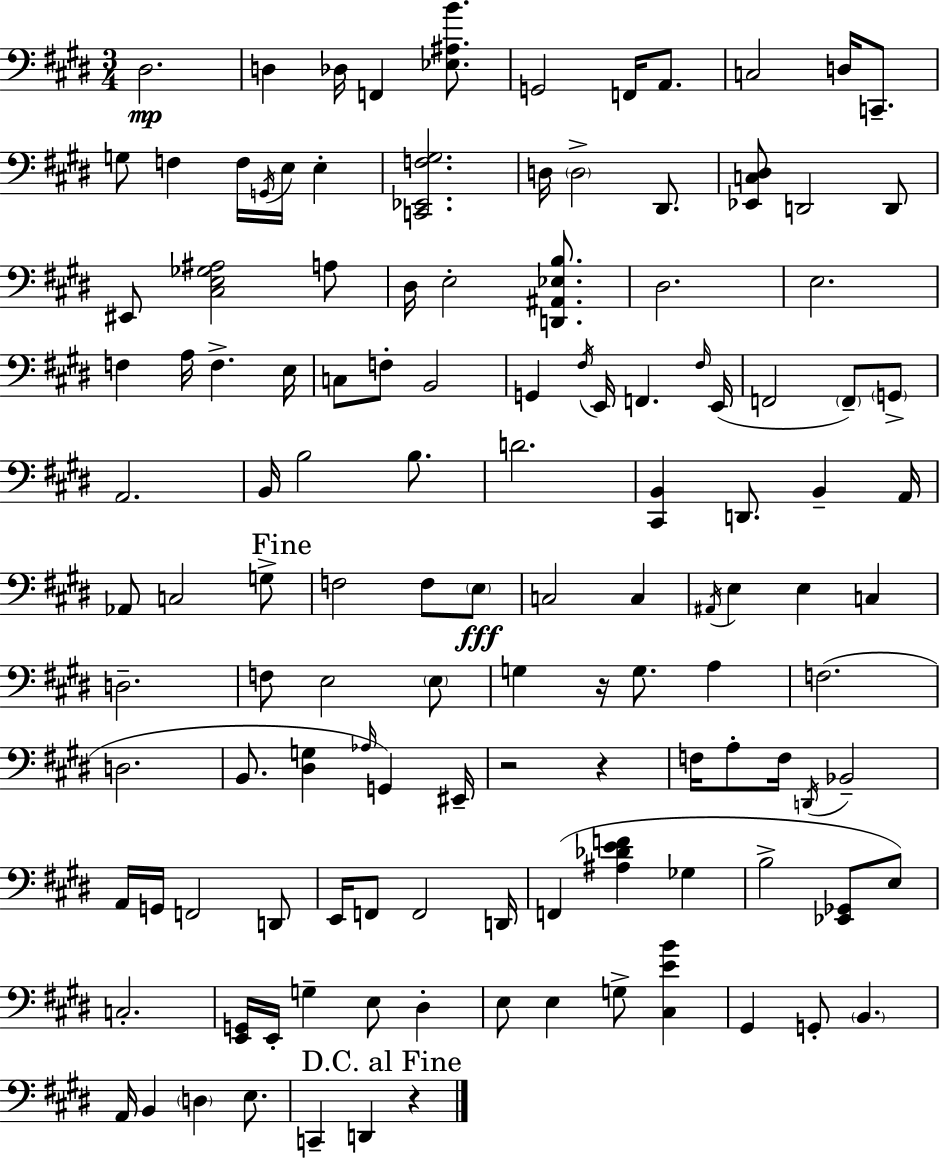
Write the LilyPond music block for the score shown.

{
  \clef bass
  \numericTimeSignature
  \time 3/4
  \key e \major
  dis2.\mp | d4 des16 f,4 <ees ais b'>8. | g,2 f,16 a,8. | c2 d16 c,8.-- | \break g8 f4 f16 \acciaccatura { g,16 } e16 e4-. | <c, ees, f gis>2. | d16 \parenthesize d2-> dis,8. | <ees, c dis>8 d,2 d,8 | \break eis,8 <cis e ges ais>2 a8 | dis16 e2-. <d, ais, ees b>8. | dis2. | e2. | \break f4 a16 f4.-> e16 | c8 f8-. b,2 | g,4 \acciaccatura { fis16 } e,16 f,4. \grace { fis16 }( e,16 | f,2 \parenthesize f,8--) \parenthesize g,8-> | \break a,2. | b,16 b2 b8. | d'2. | <cis, b,>4 d,8. b,4-- a,16 | \break aes,8 c2 g8-> | \once \override Score.RehearsalMark.break-visibility = #begin-of-line-invisible \once \override Score.RehearsalMark.self-alignment-X = #RIGHT \mark "Fine" f2 f8 \parenthesize e8\fff | c2 c4 | \acciaccatura { ais,16 } e4 e4 c4 | \break d2.-- | f8 e2 \parenthesize e8 | g4 r16 g8. a4 | f2.( | \break d2. | b,8. <dis g>4 \grace { aes16 }) g,4 eis,16-- | r2 r4 | f16 a8-. f16 \acciaccatura { d,16 } bes,2-- | \break a,16 g,16 f,2 d,8 | e,16 f,8 f,2 d,16 | f,4( <ais des' e' f'>4 ges4 | b2-> <ees, ges,>8 e8) | \break c2.-. | <e, g,>16 e,16-. g4-- e8 dis4-. | e8 e4 g8-> <cis e' b'>4 | gis,4 g,8-. \parenthesize b,4. | \break a,16 b,4 \parenthesize d4 e8. | c,4-- d,4 r4 | \once \override Score.RehearsalMark.break-visibility = #begin-of-line-invisible \once \override Score.RehearsalMark.self-alignment-X = #RIGHT \mark "D.C. al Fine" \bar "|."
}